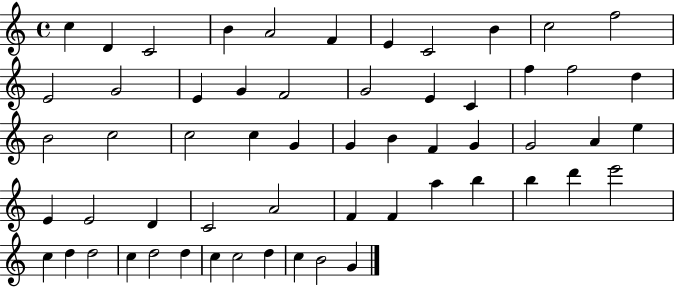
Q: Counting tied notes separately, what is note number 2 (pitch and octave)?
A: D4